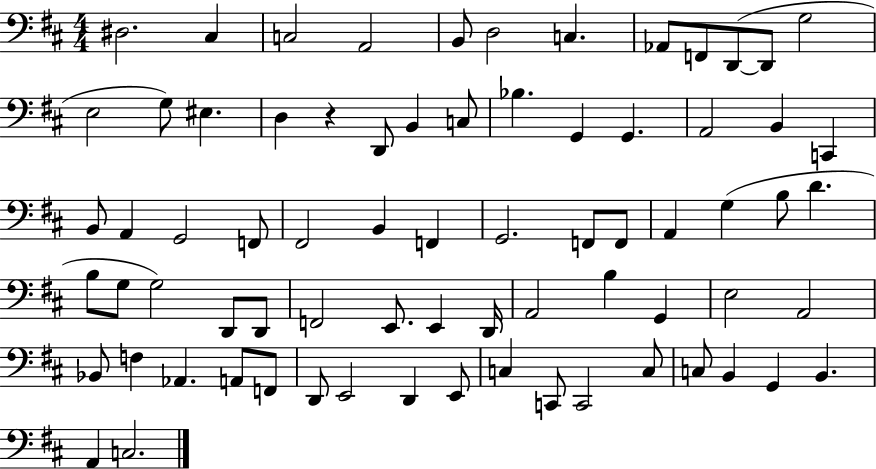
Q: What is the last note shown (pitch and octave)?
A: C3